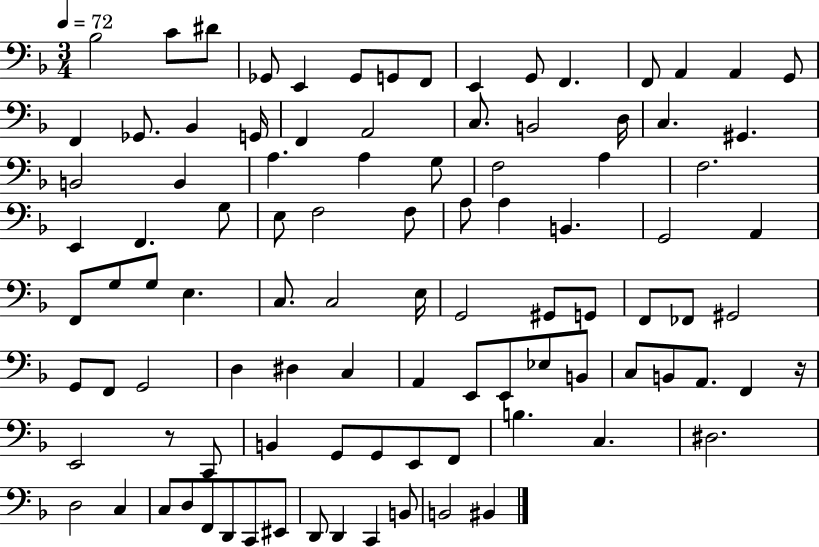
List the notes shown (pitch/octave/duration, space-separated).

Bb3/h C4/e D#4/e Gb2/e E2/q Gb2/e G2/e F2/e E2/q G2/e F2/q. F2/e A2/q A2/q G2/e F2/q Gb2/e. Bb2/q G2/s F2/q A2/h C3/e. B2/h D3/s C3/q. G#2/q. B2/h B2/q A3/q. A3/q G3/e F3/h A3/q F3/h. E2/q F2/q. G3/e E3/e F3/h F3/e A3/e A3/q B2/q. G2/h A2/q F2/e G3/e G3/e E3/q. C3/e. C3/h E3/s G2/h G#2/e G2/e F2/e Fb2/e G#2/h G2/e F2/e G2/h D3/q D#3/q C3/q A2/q E2/e E2/e Eb3/e B2/e C3/e B2/e A2/e. F2/q R/s E2/h R/e C2/e B2/q G2/e G2/e E2/e F2/e B3/q. C3/q. D#3/h. D3/h C3/q C3/e D3/e F2/e D2/e C2/e E#2/e D2/e D2/q C2/q B2/e B2/h B#2/q